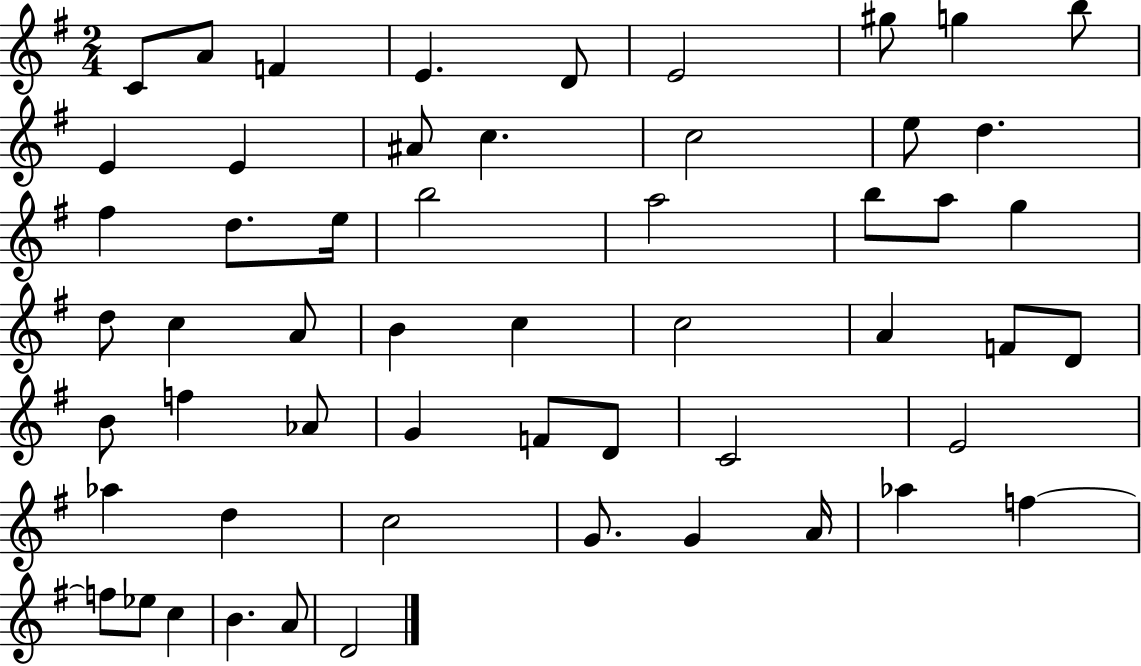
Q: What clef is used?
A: treble